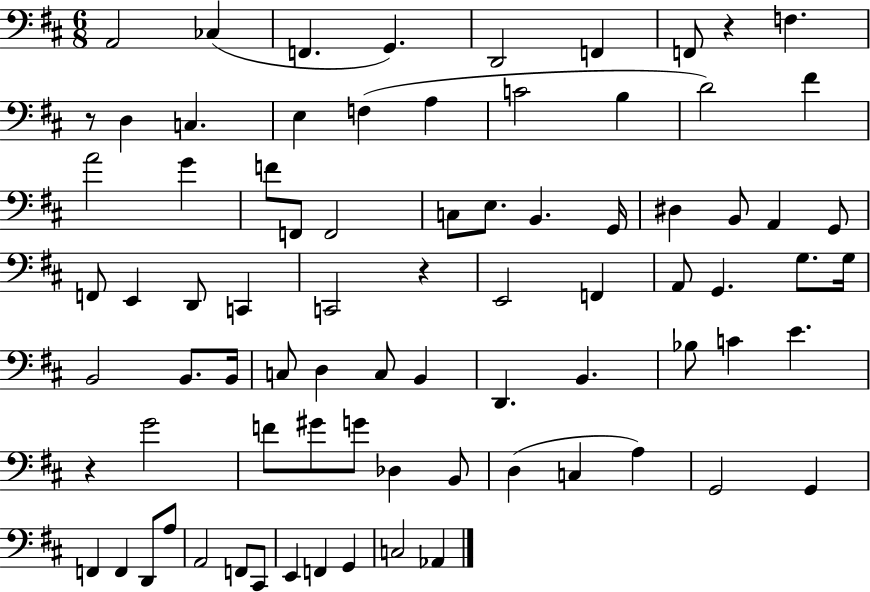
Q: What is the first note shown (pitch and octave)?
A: A2